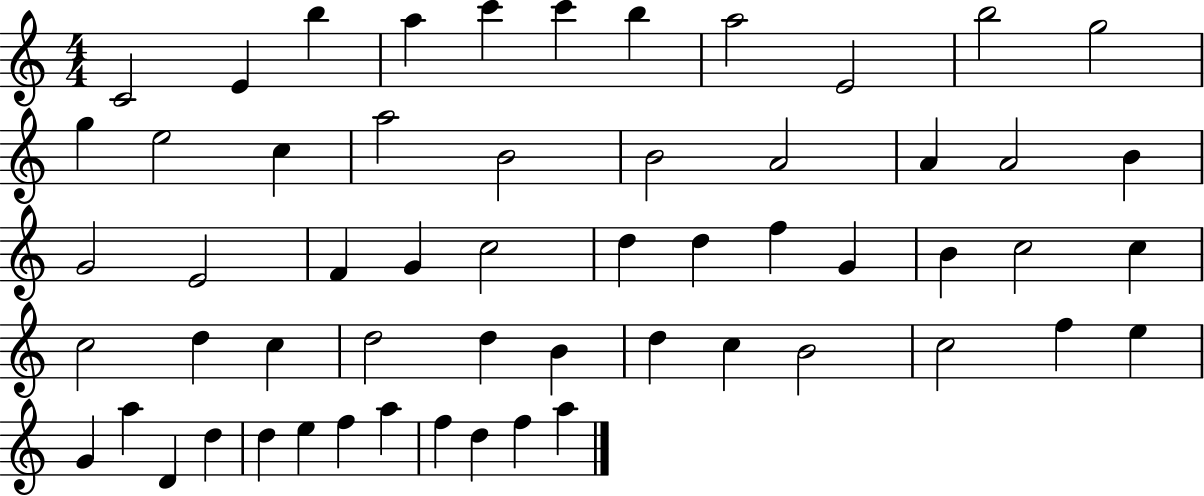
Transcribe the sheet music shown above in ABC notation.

X:1
T:
M:4/4
L:1/8
K:C
C4 E2 b2 | a2 c'2 c'2 b2 | a4 E4 | b4 g4 |
g2 e4 c2 | a4 B4 | B4 A4 | A2 A4 B2 |
G4 E4 | F2 G2 c4 | d2 d2 f2 G2 | B2 c4 c2 |
c4 d2 c2 | d4 d2 B2 | d2 c2 B4 | c4 f2 e2 |
G2 a2 D2 d2 | d2 e2 f2 a2 | f2 d2 f2 a2 |]